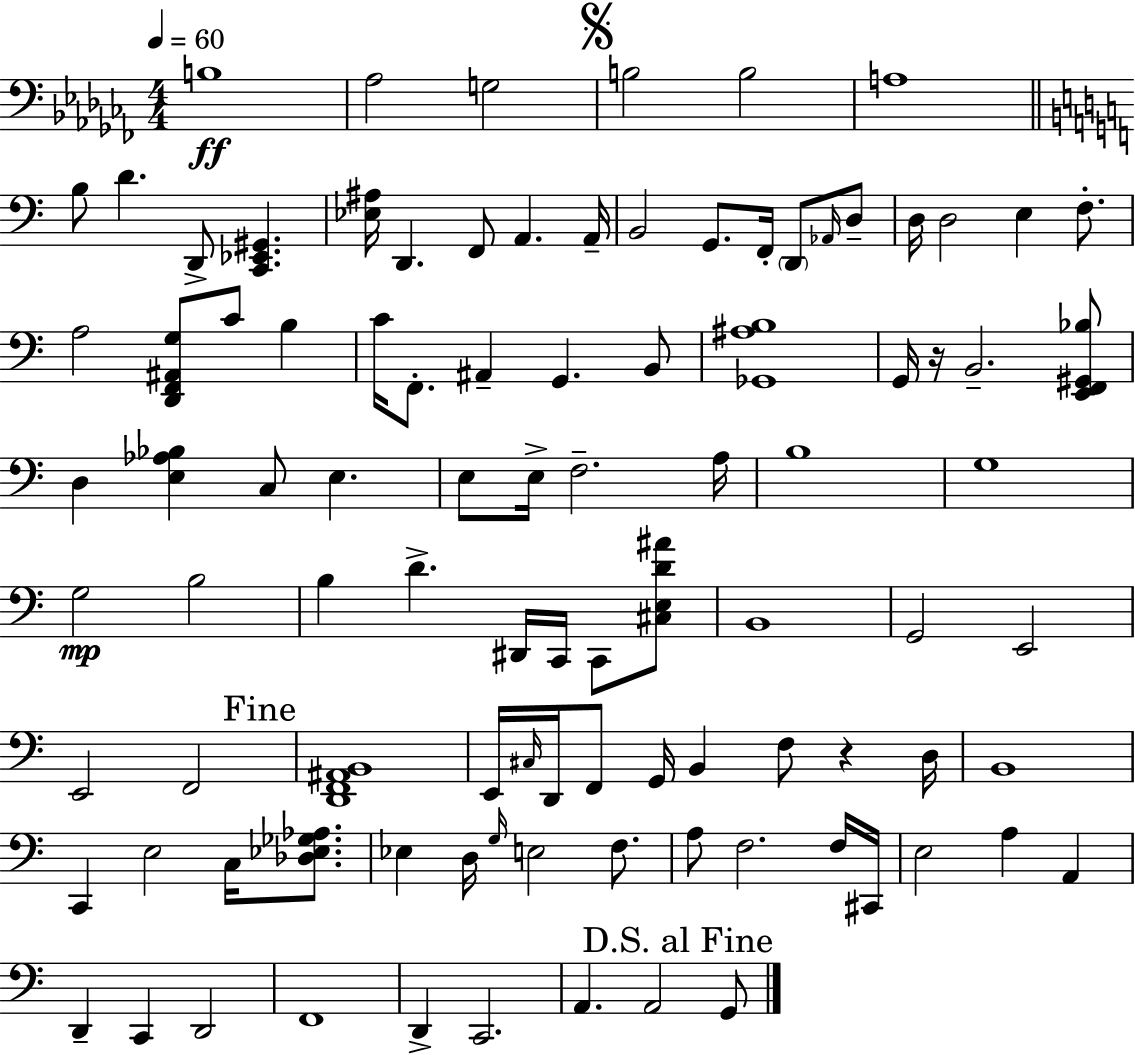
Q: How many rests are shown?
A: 2